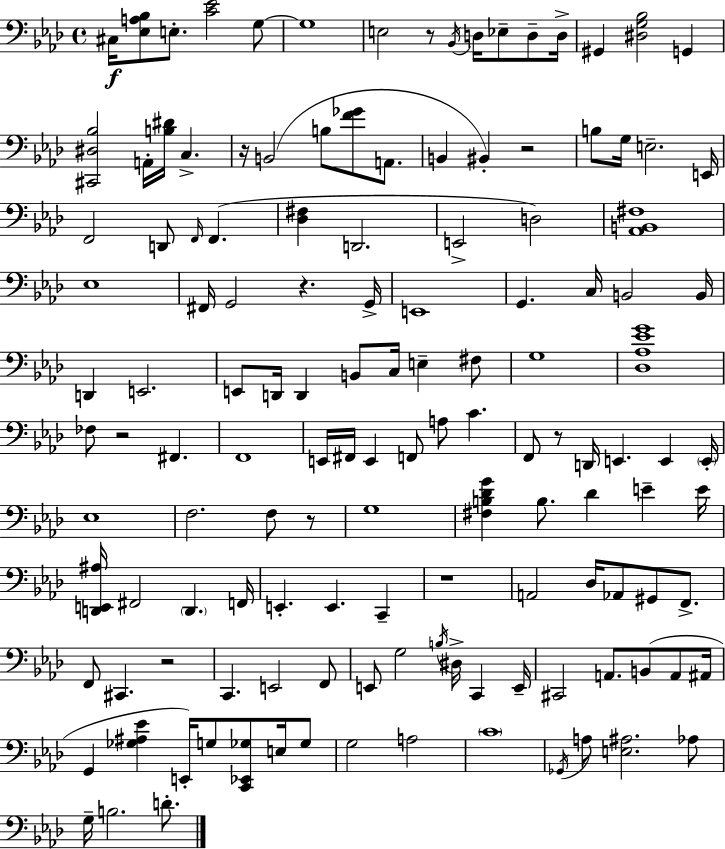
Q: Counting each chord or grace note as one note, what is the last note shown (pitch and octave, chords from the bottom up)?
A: D4